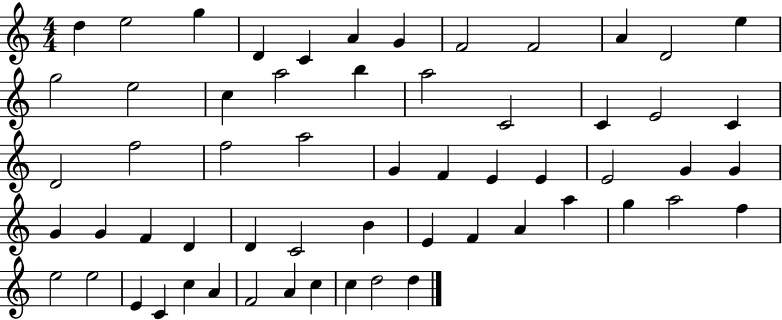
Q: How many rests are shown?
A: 0